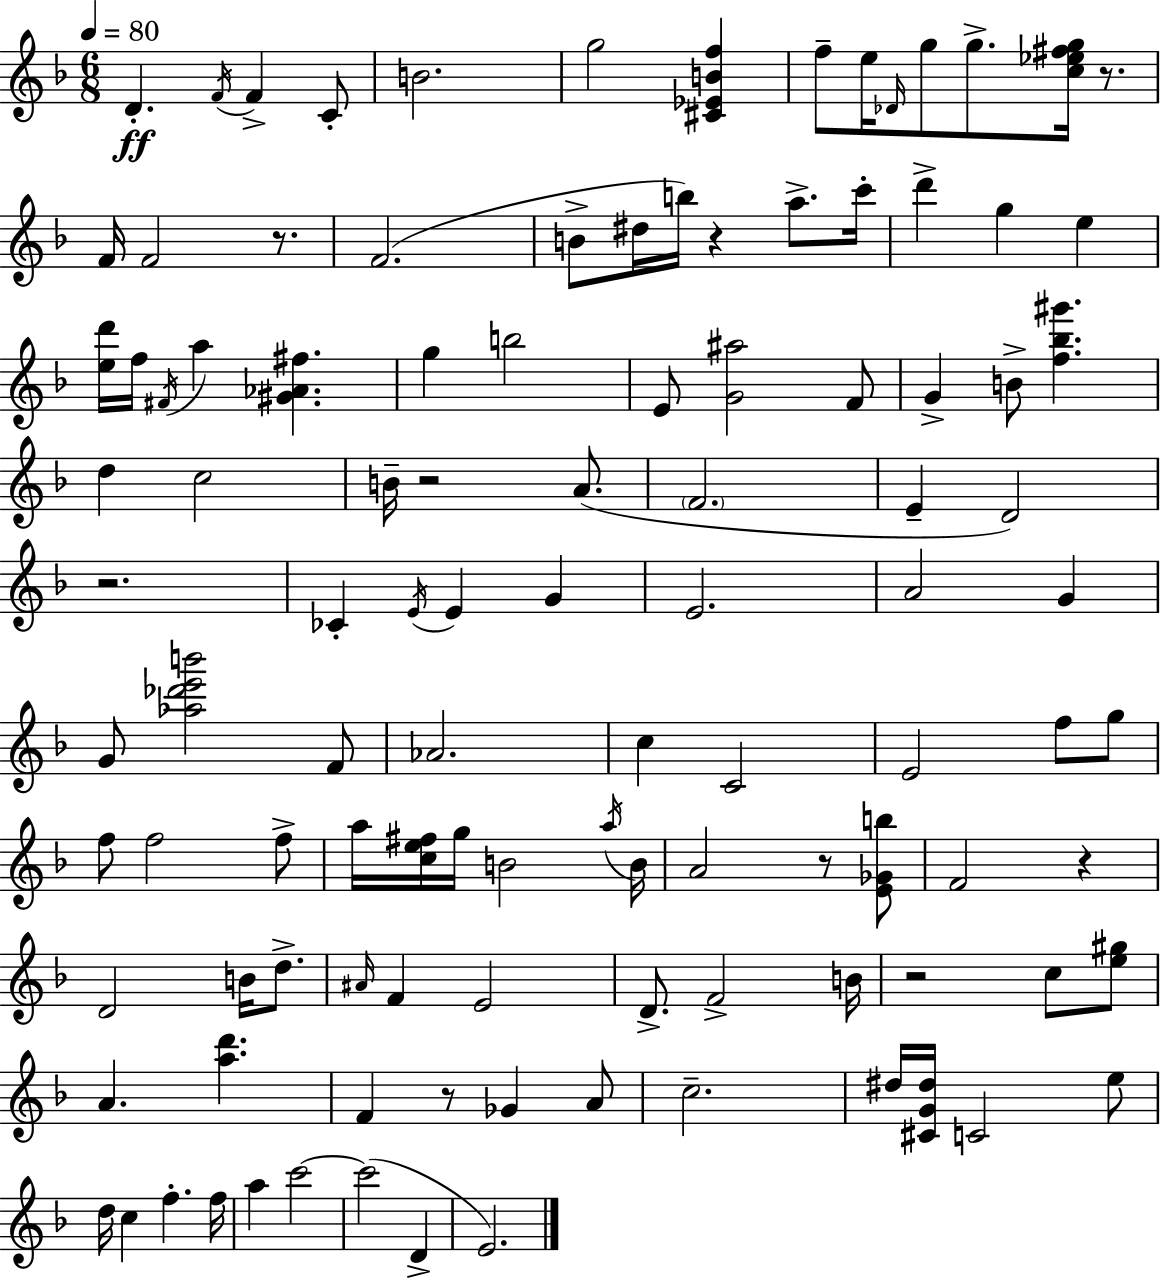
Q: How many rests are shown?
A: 9